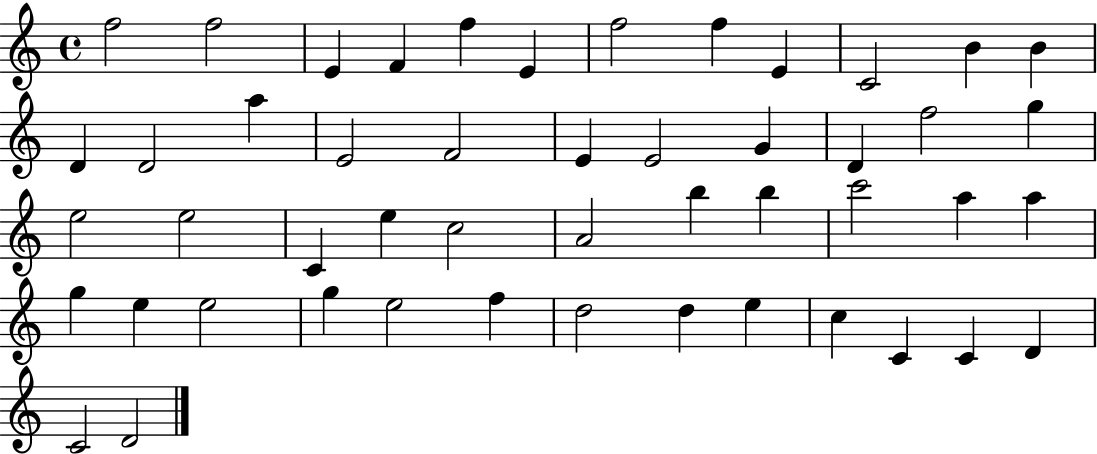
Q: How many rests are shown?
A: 0